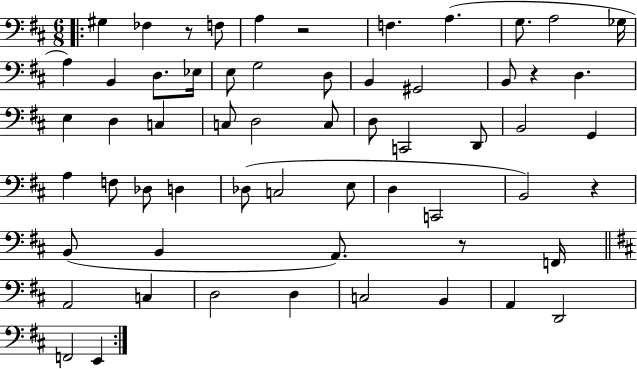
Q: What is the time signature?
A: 6/8